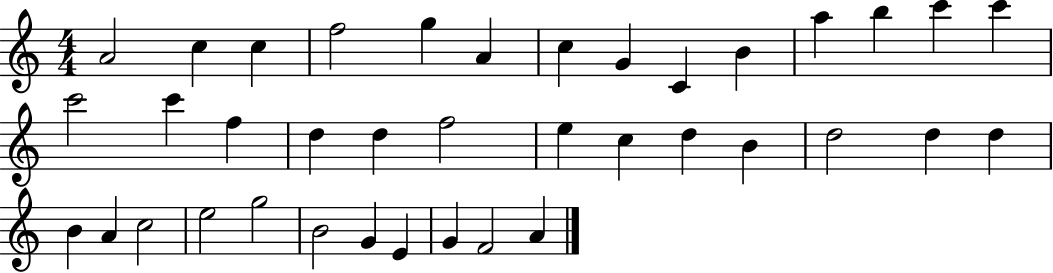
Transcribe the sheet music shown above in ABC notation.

X:1
T:
M:4/4
L:1/8
K:C
A4 c2 c2 | f4 g2 A2 | c2 G2 C2 B2 | a2 b2 c'2 c'2 |
c'4 c'2 f2 | d2 d2 f4 | e2 c2 d2 B2 | d4 d2 d2 |
B2 A2 c4 | e4 g4 | B4 G2 E2 | G2 F4 A2 |]